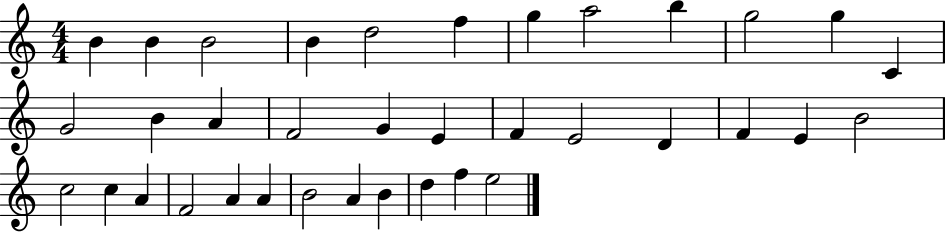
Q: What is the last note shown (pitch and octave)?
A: E5